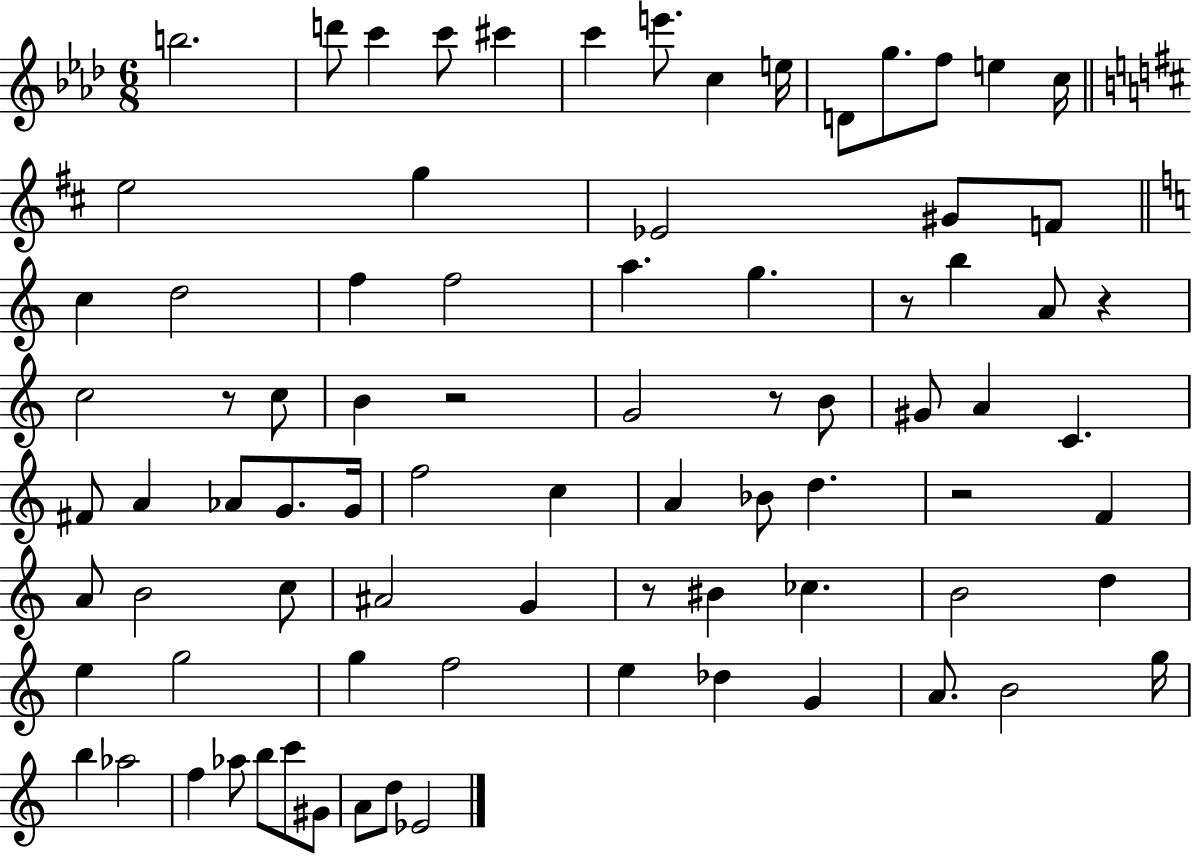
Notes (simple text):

B5/h. D6/e C6/q C6/e C#6/q C6/q E6/e. C5/q E5/s D4/e G5/e. F5/e E5/q C5/s E5/h G5/q Eb4/h G#4/e F4/e C5/q D5/h F5/q F5/h A5/q. G5/q. R/e B5/q A4/e R/q C5/h R/e C5/e B4/q R/h G4/h R/e B4/e G#4/e A4/q C4/q. F#4/e A4/q Ab4/e G4/e. G4/s F5/h C5/q A4/q Bb4/e D5/q. R/h F4/q A4/e B4/h C5/e A#4/h G4/q R/e B#4/q Cb5/q. B4/h D5/q E5/q G5/h G5/q F5/h E5/q Db5/q G4/q A4/e. B4/h G5/s B5/q Ab5/h F5/q Ab5/e B5/e C6/e G#4/e A4/e D5/e Eb4/h